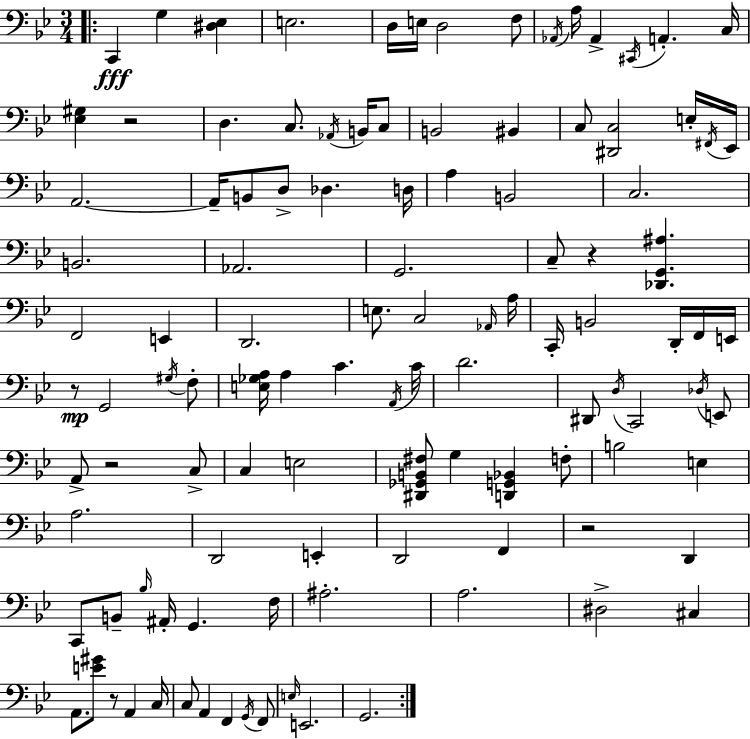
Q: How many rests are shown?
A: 6